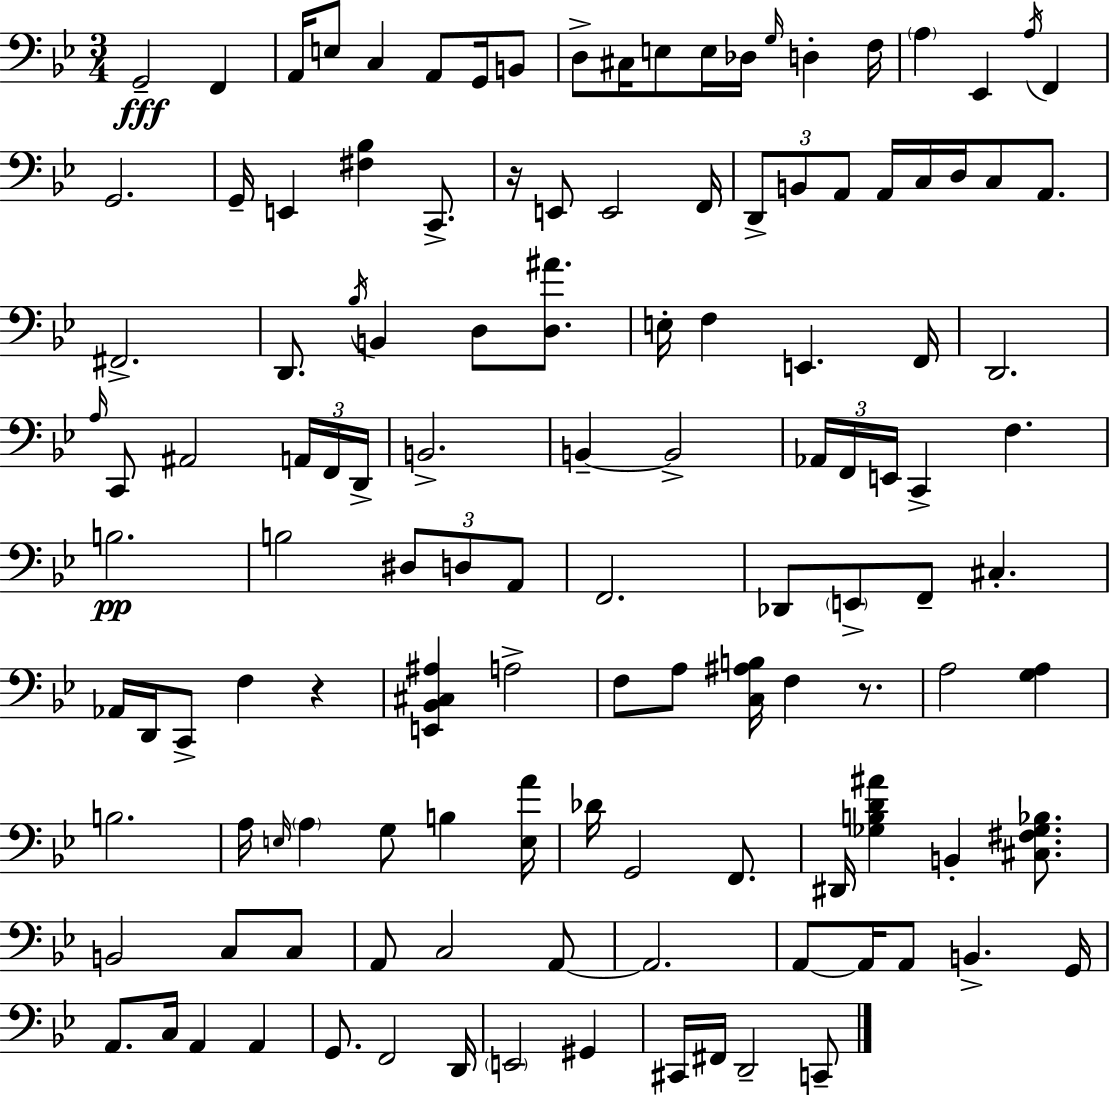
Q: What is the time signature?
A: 3/4